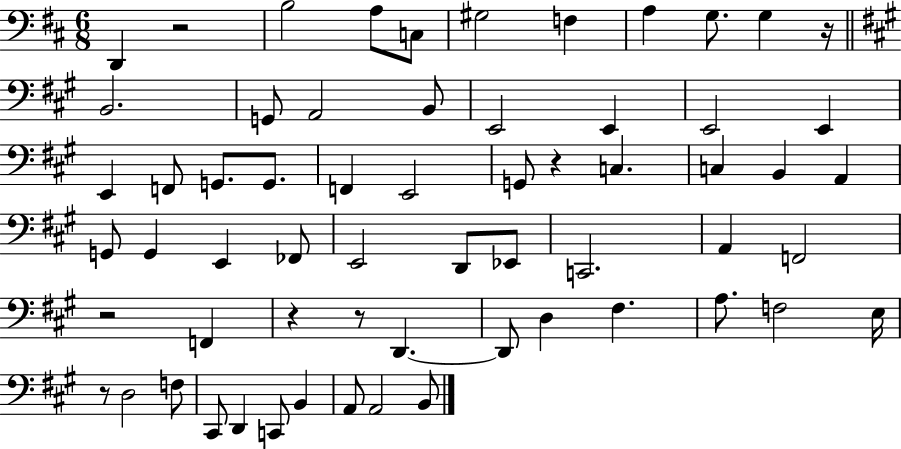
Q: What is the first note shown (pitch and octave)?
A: D2